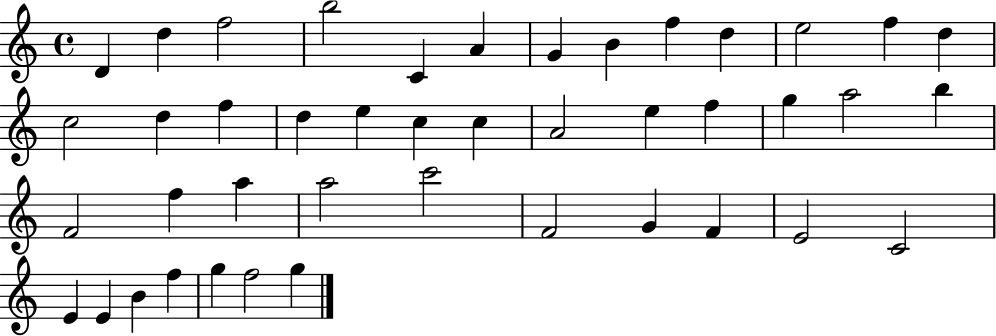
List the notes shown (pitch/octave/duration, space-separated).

D4/q D5/q F5/h B5/h C4/q A4/q G4/q B4/q F5/q D5/q E5/h F5/q D5/q C5/h D5/q F5/q D5/q E5/q C5/q C5/q A4/h E5/q F5/q G5/q A5/h B5/q F4/h F5/q A5/q A5/h C6/h F4/h G4/q F4/q E4/h C4/h E4/q E4/q B4/q F5/q G5/q F5/h G5/q